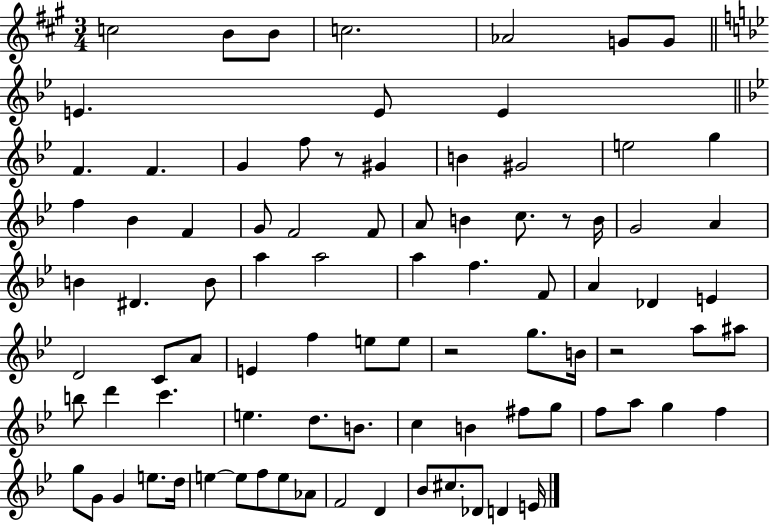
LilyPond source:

{
  \clef treble
  \numericTimeSignature
  \time 3/4
  \key a \major
  c''2 b'8 b'8 | c''2. | aes'2 g'8 g'8 | \bar "||" \break \key bes \major e'4. e'8 e'4 | \bar "||" \break \key g \minor f'4. f'4. | g'4 f''8 r8 gis'4 | b'4 gis'2 | e''2 g''4 | \break f''4 bes'4 f'4 | g'8 f'2 f'8 | a'8 b'4 c''8. r8 b'16 | g'2 a'4 | \break b'4 dis'4. b'8 | a''4 a''2 | a''4 f''4. f'8 | a'4 des'4 e'4 | \break d'2 c'8 a'8 | e'4 f''4 e''8 e''8 | r2 g''8. b'16 | r2 a''8 ais''8 | \break b''8 d'''4 c'''4. | e''4. d''8. b'8. | c''4 b'4 fis''8 g''8 | f''8 a''8 g''4 f''4 | \break g''8 g'8 g'4 e''8. d''16 | e''4~ e''8 f''8 e''8 aes'8 | f'2 d'4 | bes'8 cis''8. des'8 d'4 e'16 | \break \bar "|."
}